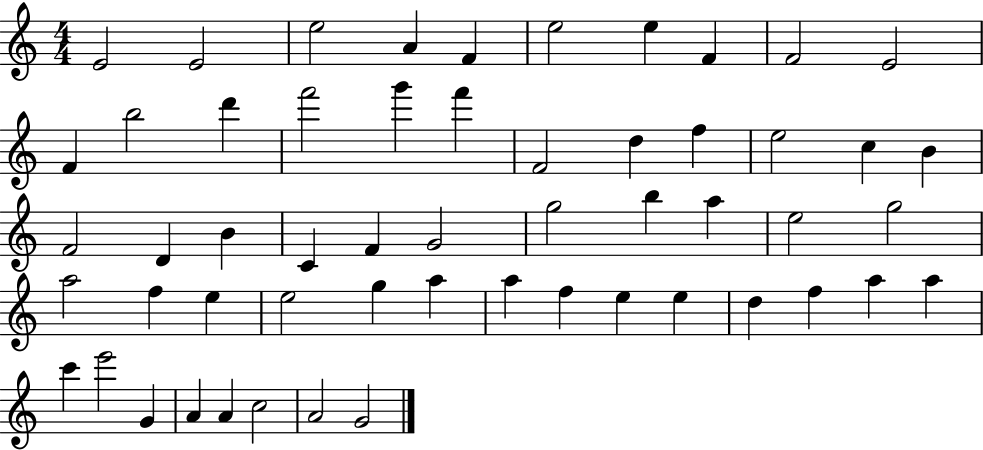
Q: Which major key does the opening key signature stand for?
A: C major